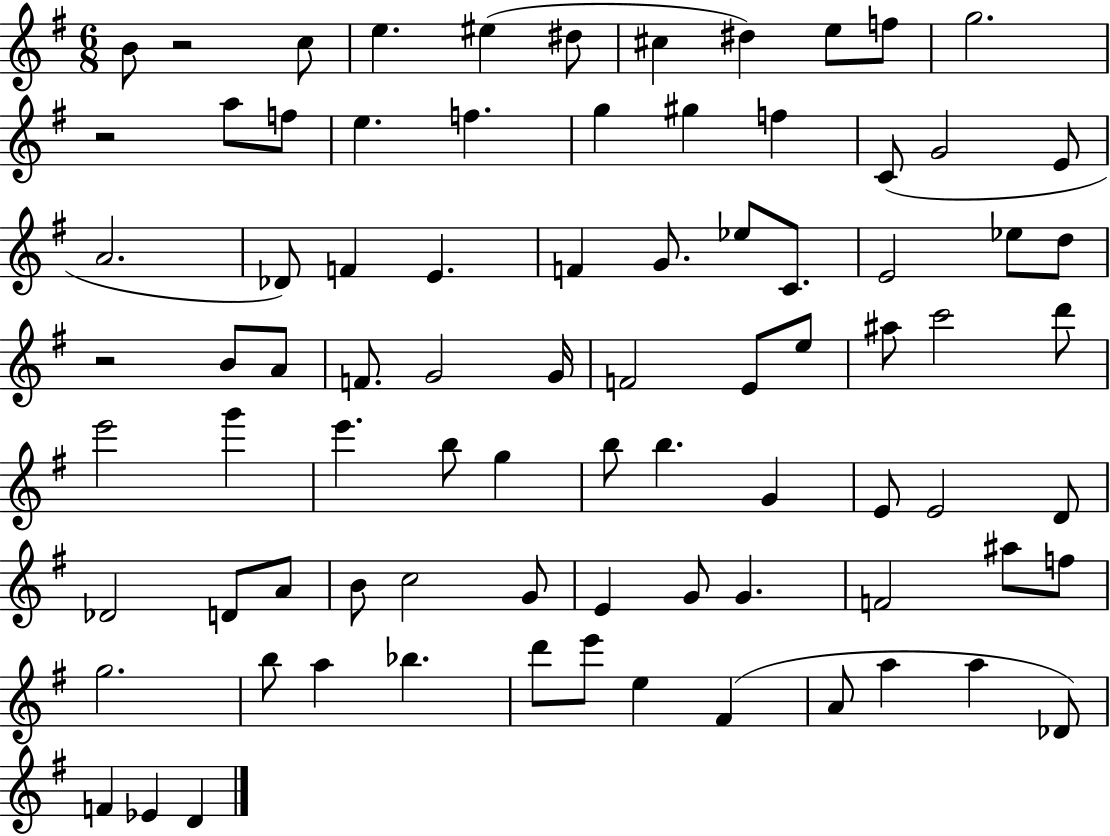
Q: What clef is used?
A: treble